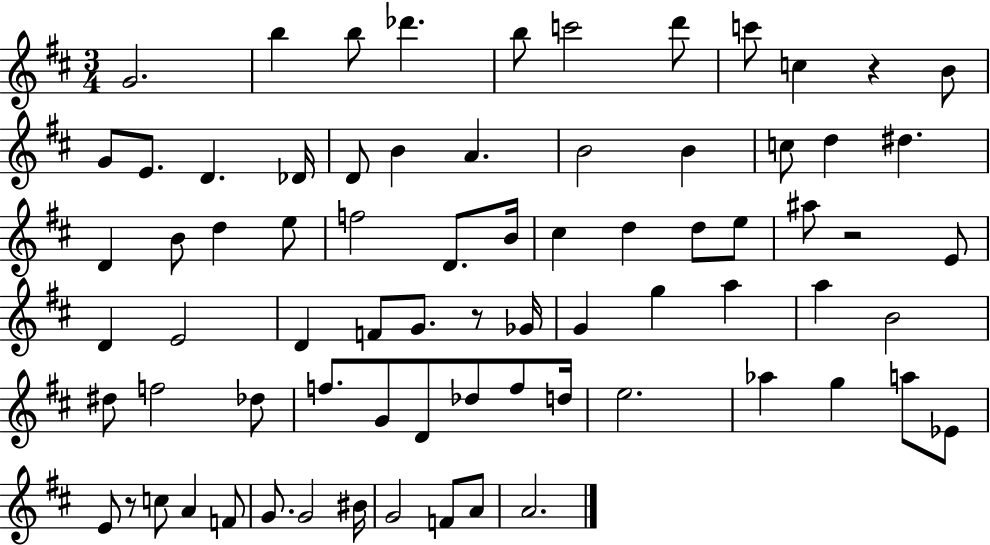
G4/h. B5/q B5/e Db6/q. B5/e C6/h D6/e C6/e C5/q R/q B4/e G4/e E4/e. D4/q. Db4/s D4/e B4/q A4/q. B4/h B4/q C5/e D5/q D#5/q. D4/q B4/e D5/q E5/e F5/h D4/e. B4/s C#5/q D5/q D5/e E5/e A#5/e R/h E4/e D4/q E4/h D4/q F4/e G4/e. R/e Gb4/s G4/q G5/q A5/q A5/q B4/h D#5/e F5/h Db5/e F5/e. G4/e D4/e Db5/e F5/e D5/s E5/h. Ab5/q G5/q A5/e Eb4/e E4/e R/e C5/e A4/q F4/e G4/e. G4/h B#4/s G4/h F4/e A4/e A4/h.